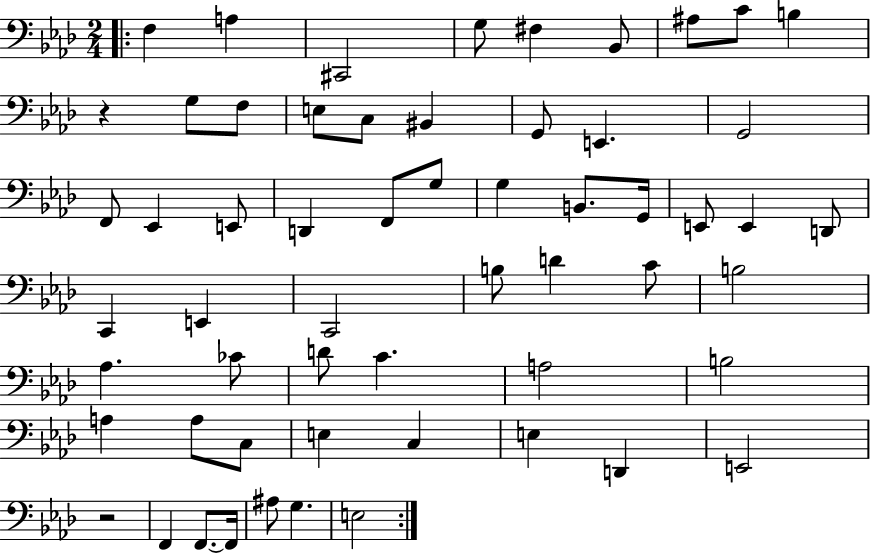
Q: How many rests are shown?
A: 2